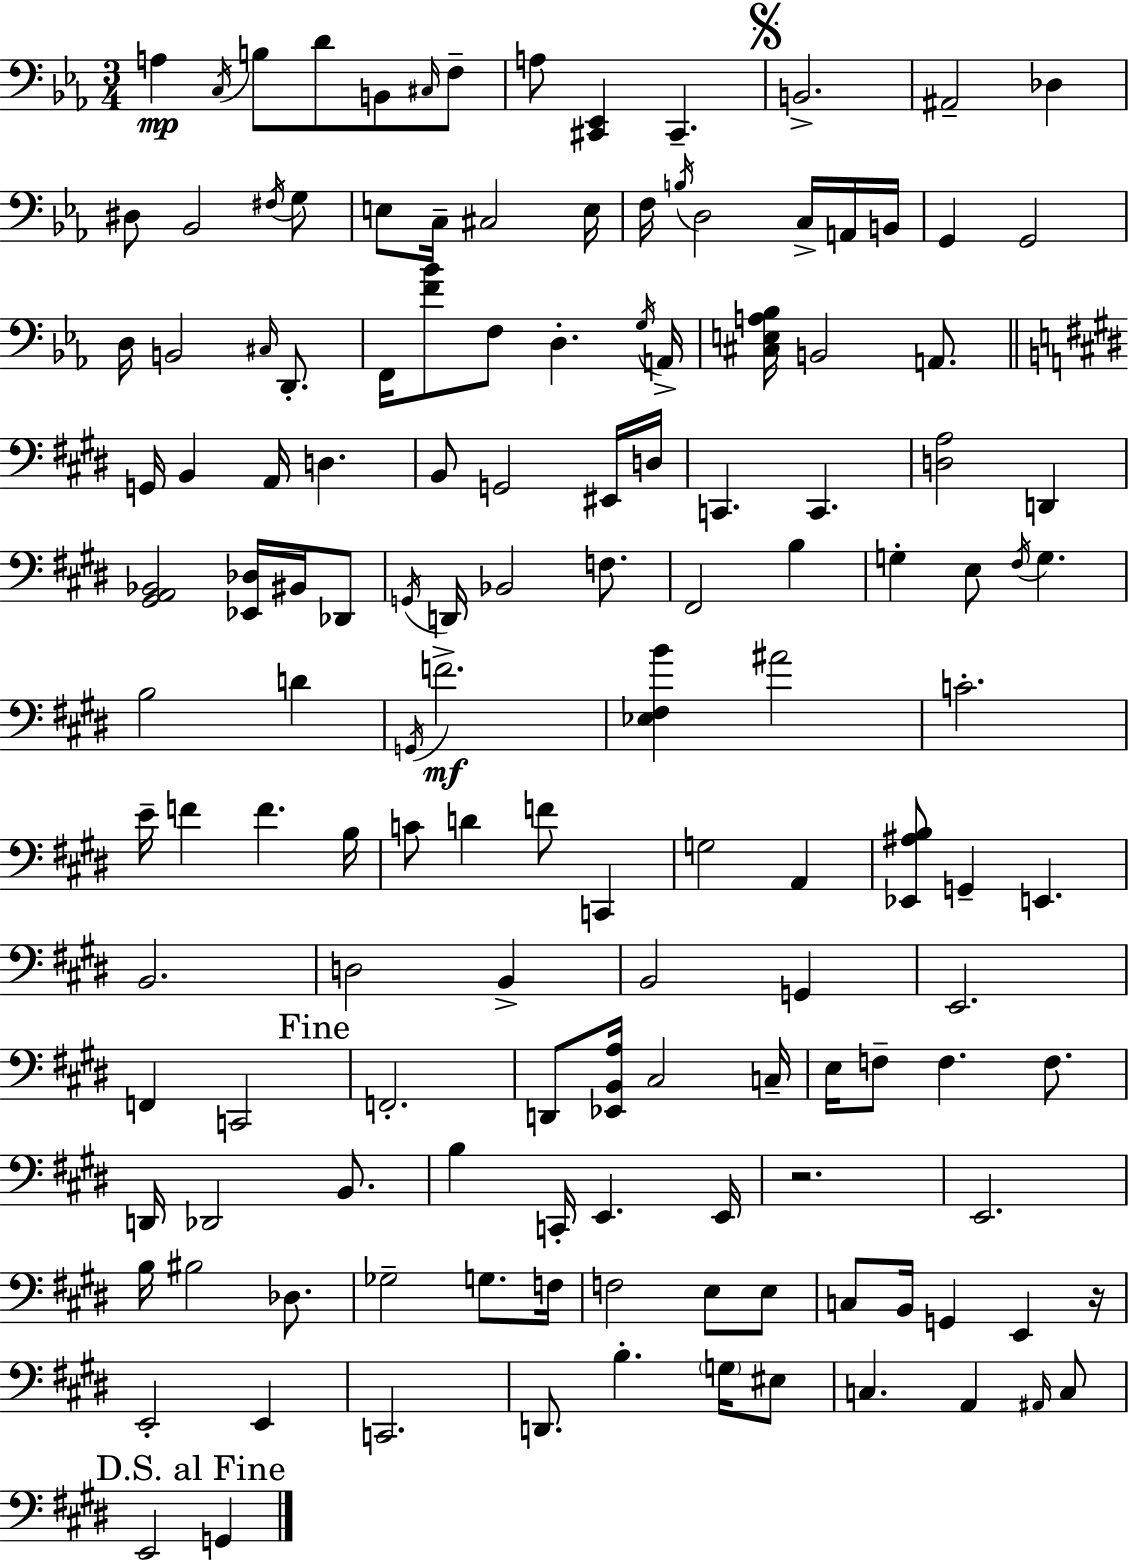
{
  \clef bass
  \numericTimeSignature
  \time 3/4
  \key ees \major
  a4\mp \acciaccatura { c16 } b8 d'8 b,8 \grace { cis16 } f8-- | a8 <cis, ees,>4 cis,4.-- | \mark \markup { \musicglyph "scripts.segno" } b,2.-> | ais,2-- des4 | \break dis8 bes,2 \acciaccatura { fis16 } g8 | e8 c16-- cis2 e16 | f16 \acciaccatura { b16 } d2 c16-> a,16 b,16 | g,4 g,2 | \break d16 b,2 \grace { cis16 } d,8.-. | f,16 <f' bes'>8 f8 d4.-. \acciaccatura { g16 } a,16-> | <cis e a bes>16 b,2 a,8. | \bar "||" \break \key e \major g,16 b,4 a,16 d4. | b,8 g,2 eis,16 d16 | c,4. c,4. | <d a>2 d,4 | \break <gis, a, bes,>2 <ees, des>16 bis,16 des,8 | \acciaccatura { g,16 } d,16 bes,2 f8. | fis,2 b4 | g4-. e8 \acciaccatura { fis16 } g4. | \break b2 d'4 | \acciaccatura { g,16 }\mf f'2.-> | <ees fis b'>4 ais'2 | c'2.-. | \break e'16-- f'4 f'4. b16 | c'8 d'4 f'8 c,4 | g2 a,4 | <ees, ais b>8 g,4-- e,4. | \break b,2. | d2 b,4-> | b,2 g,4 | e,2. | \break f,4 c,2 | \once \override Score.RehearsalMark.break-visibility = #begin-of-line-invisible \once \override Score.RehearsalMark.self-alignment-X = #RIGHT \mark "Fine" f,2.-. | d,8 <ees, b, a>16 cis2 c16-- | e16 f8-- f4. f8. | \break d,16 des,2 b,8. | b4 c,16-. e,4. e,16 | r2. | e,2. | \break b16 bis2 des8. | ges2-- g8. f16 | f2 e8 e8 | c8 b,16 g,4 e,4 r16 | \break e,2-. e,4 | c,2. | d,8. b4.-. \parenthesize g16 eis8 | c4. a,4 \grace { ais,16 } c8 | \break e,2 g,4 | \once \override Score.RehearsalMark.break-visibility = #begin-of-line-invisible \once \override Score.RehearsalMark.self-alignment-X = #RIGHT \mark "D.S. al Fine" \bar "|."
}